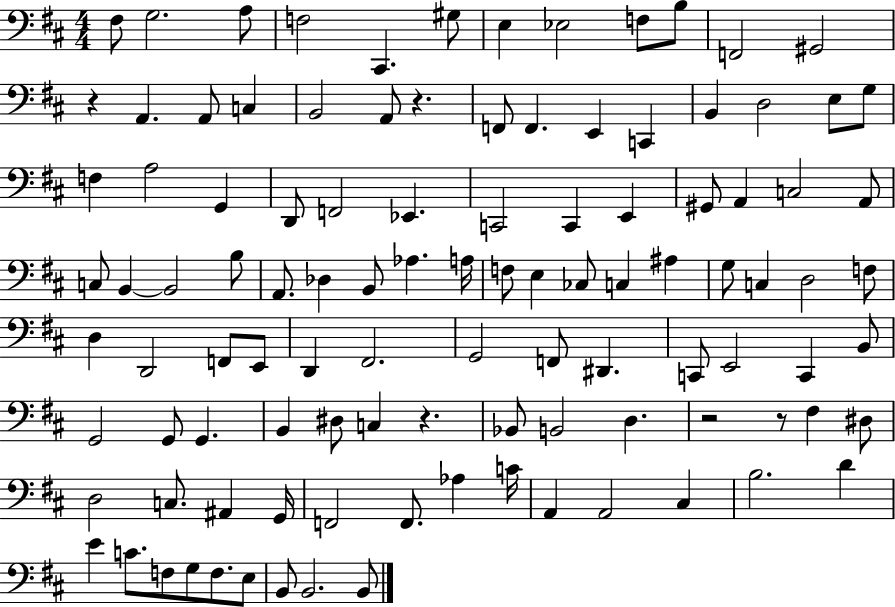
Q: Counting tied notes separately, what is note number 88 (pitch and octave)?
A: C4